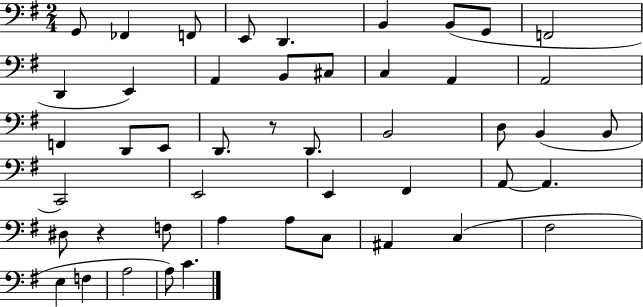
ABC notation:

X:1
T:
M:2/4
L:1/8
K:G clef=bass
G,, _F,,2 =F,, | E,, D,,3 | B,,2 (B,, G,, | =F,,4 |
D,,2 E,,2) | A,,2 B,, ^C, | C,2 A,,2 | A,,4 |
=F,,2 D,, E,, | D,,3/2 z D,,3/2 | B,,4 | D, (B,,2 B,, |
C,,4) | E,,4 | E,,2 F,,2 | A,,- A,,3 |
^D, z2 =F, | A,2 A, C, | ^A,,2 (C,2 | F,4 |
E,2 =F,2 | A,4 | A,) C3 |]